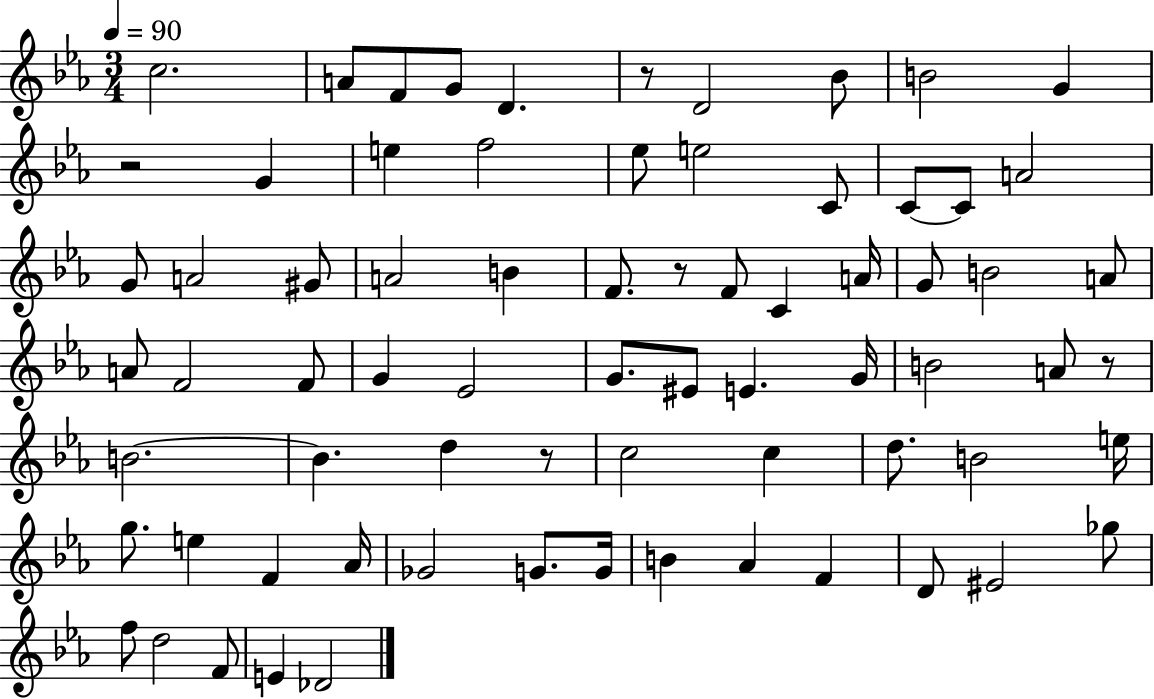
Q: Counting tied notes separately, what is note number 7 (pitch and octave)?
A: Bb4